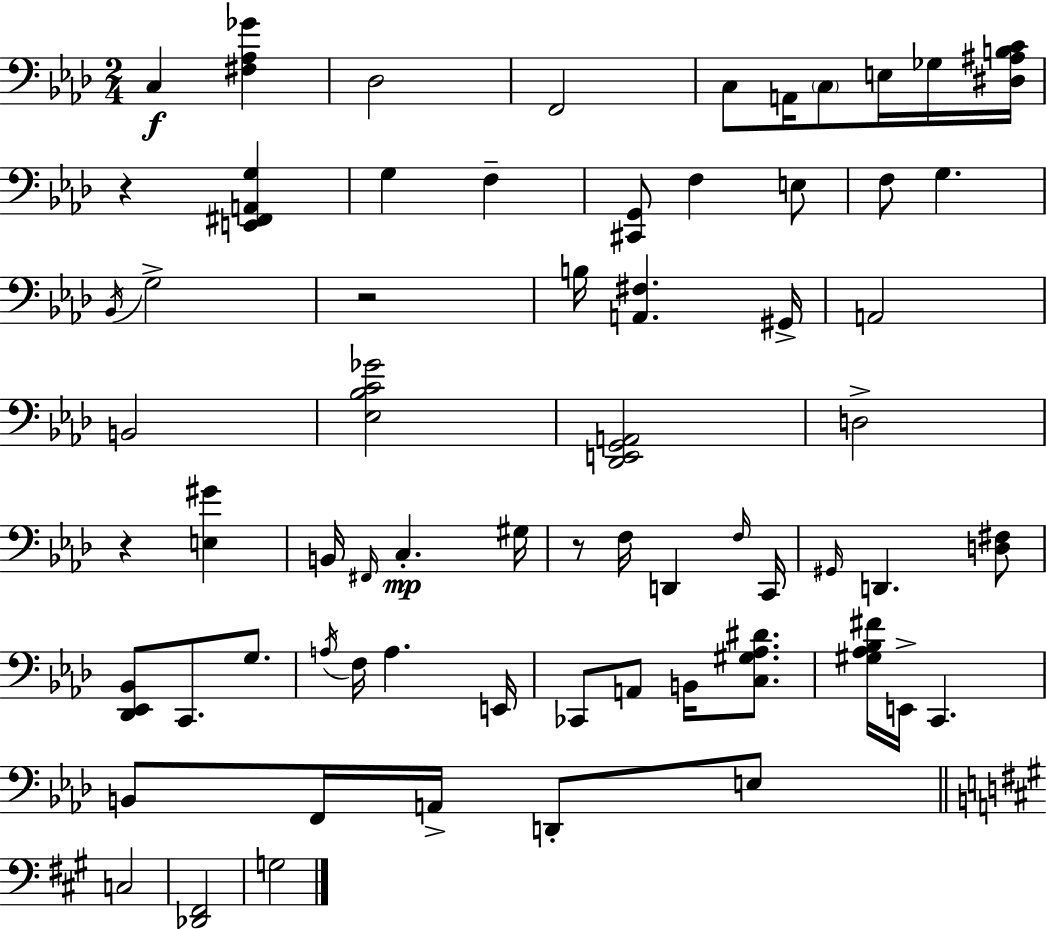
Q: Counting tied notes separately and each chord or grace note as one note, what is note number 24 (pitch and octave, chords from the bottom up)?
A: A2